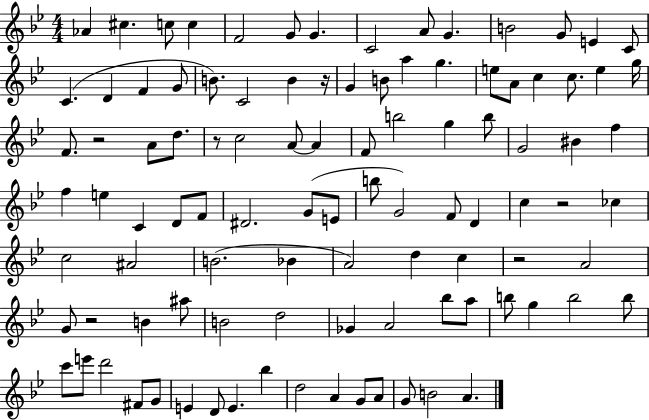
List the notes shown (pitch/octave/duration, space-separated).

Ab4/q C#5/q. C5/e C5/q F4/h G4/e G4/q. C4/h A4/e G4/q. B4/h G4/e E4/q C4/e C4/q. D4/q F4/q G4/e B4/e. C4/h B4/q R/s G4/q B4/e A5/q G5/q. E5/e A4/e C5/q C5/e. E5/q G5/s F4/e. R/h A4/e D5/e. R/e C5/h A4/e A4/q F4/e B5/h G5/q B5/e G4/h B#4/q F5/q F5/q E5/q C4/q D4/e F4/e D#4/h. G4/e E4/e B5/e G4/h F4/e D4/q C5/q R/h Cb5/q C5/h A#4/h B4/h. Bb4/q A4/h D5/q C5/q R/h A4/h G4/e R/h B4/q A#5/e B4/h D5/h Gb4/q A4/h Bb5/e A5/e B5/e G5/q B5/h B5/e C6/e E6/e D6/h F#4/e G4/e E4/q D4/e E4/q. Bb5/q D5/h A4/q G4/e A4/e G4/e B4/h A4/q.